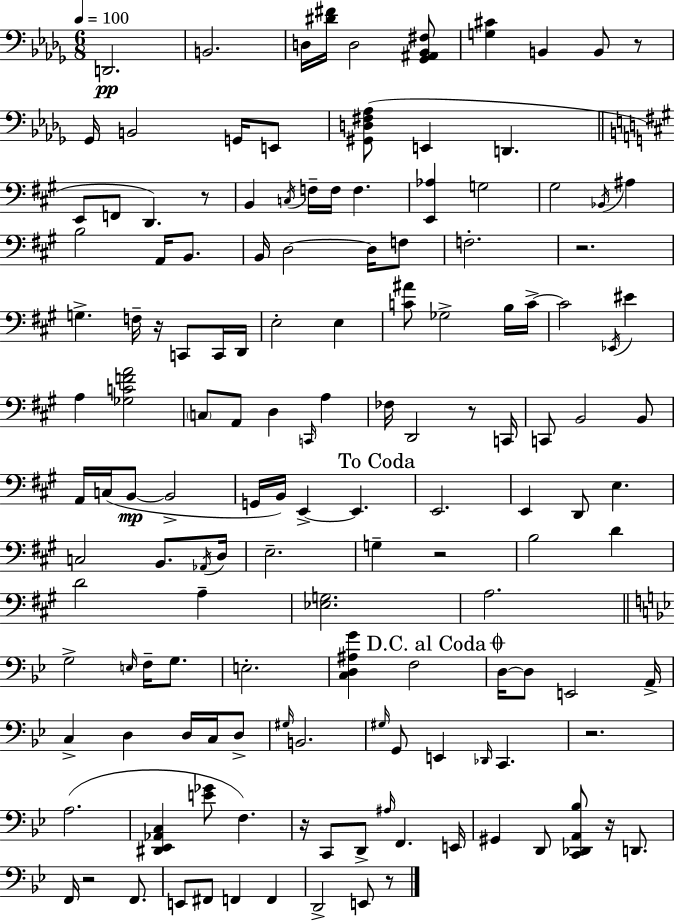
D2/h. B2/h. D3/s [D#4,F#4]/s D3/h [Gb2,A#2,Bb2,F#3]/e [G3,C#4]/q B2/q B2/e R/e Gb2/s B2/h G2/s E2/e [G#2,D3,F#3,Ab3]/e E2/q D2/q. E2/e F2/e D2/q. R/e B2/q {C3/s} F3/s F3/s F3/q. [E2,Ab3]/q G3/h G#3/h {Bb2/s} A#3/q B3/h A2/s B2/e. B2/s D3/h D3/s F3/e F3/h. R/h. G3/q. F3/s R/s C2/e C2/s D2/s E3/h E3/q [C4,A#4]/e Gb3/h B3/s C4/s C4/h {Eb2/s} E#4/q A3/q [Gb3,C4,F4,A4]/h C3/e A2/e D3/q {C2/s} A3/q Fb3/s D2/h R/e C2/s C2/e B2/h B2/e A2/s C3/s B2/e B2/h G2/s B2/s E2/q E2/q. E2/h. E2/q D2/e E3/q. C3/h B2/e. {Ab2/s} D3/s E3/h. G3/q R/h B3/h D4/q D4/h A3/q [Eb3,G3]/h. A3/h. G3/h {E3/s} F3/s G3/e. E3/h. [C3,D3,A#3,G4]/q F3/h D3/s D3/e E2/h A2/s C3/q D3/q D3/s C3/s D3/e {G#3/s} B2/h. {G#3/s} G2/e E2/q {Db2/s} C2/q. R/h. A3/h. [D#2,Eb2,Ab2,C3]/q [E4,Gb4]/e F3/q. R/s C2/e D2/e {A#3/s} F2/q. E2/s G#2/q D2/e [C2,Db2,A2,Bb3]/e R/s D2/e. F2/s R/h F2/e. E2/e F#2/e F2/q F2/q D2/h E2/e R/e